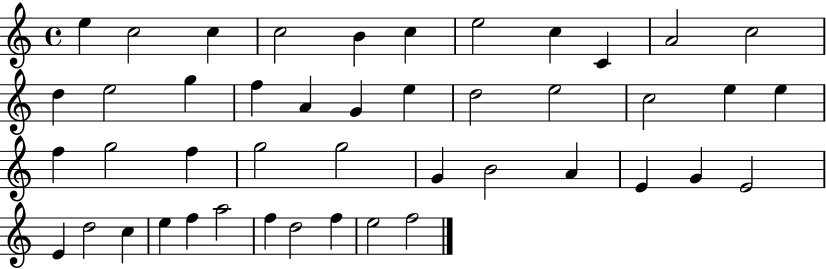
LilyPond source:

{
  \clef treble
  \time 4/4
  \defaultTimeSignature
  \key c \major
  e''4 c''2 c''4 | c''2 b'4 c''4 | e''2 c''4 c'4 | a'2 c''2 | \break d''4 e''2 g''4 | f''4 a'4 g'4 e''4 | d''2 e''2 | c''2 e''4 e''4 | \break f''4 g''2 f''4 | g''2 g''2 | g'4 b'2 a'4 | e'4 g'4 e'2 | \break e'4 d''2 c''4 | e''4 f''4 a''2 | f''4 d''2 f''4 | e''2 f''2 | \break \bar "|."
}